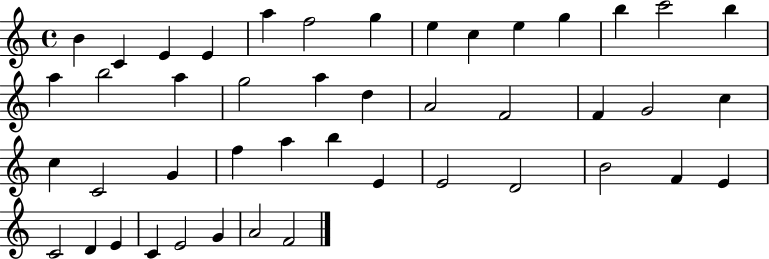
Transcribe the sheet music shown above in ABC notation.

X:1
T:
M:C
L:1/8
K:C
B2 C2 E2 E2 | a2 f4 g2 | e2 c2 e2 g2 | b2 c'4 b2 |
a2 b4 a2 | g4 a2 d2 | A4 F4 | F2 G4 c2 |
c2 C4 G2 | f2 a2 b2 E2 | E4 D4 | B4 F2 E2 |
C4 D2 E2 | C2 E4 G2 | A4 F4 |]